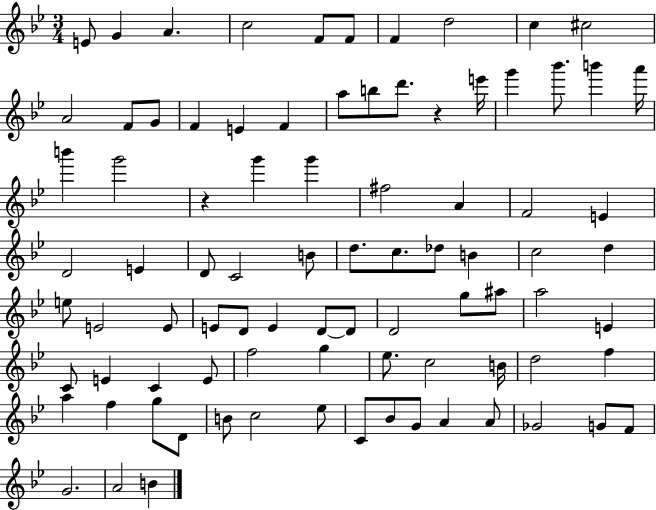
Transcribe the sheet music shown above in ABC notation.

X:1
T:
M:3/4
L:1/8
K:Bb
=E G2 A3 | c4 F F | F2 d4 | c2 ^c4 |
A4 F G | F2 =E2 F2 | a =b d'3/2 z2 =e'/2 | g'2 b'3/2 =b'2 a'/2 |
=b'2 g'4 | z2 g'2 g'2 | ^f4 A2 | F4 =E2 |
D4 =E2 | D C4 =B | d3/2 c3/2 _d =B2 | c4 d2 |
=e =E4 =E | =E D =E2 D- D | D4 g ^a | a4 =E2 |
C =E2 C2 =E | f4 g2 | e3/2 c4 =B/2 | d4 f2 |
a2 f2 g D | =B c4 e | C B G A2 A | _G4 =G F |
G6 | A4 =B2 |]